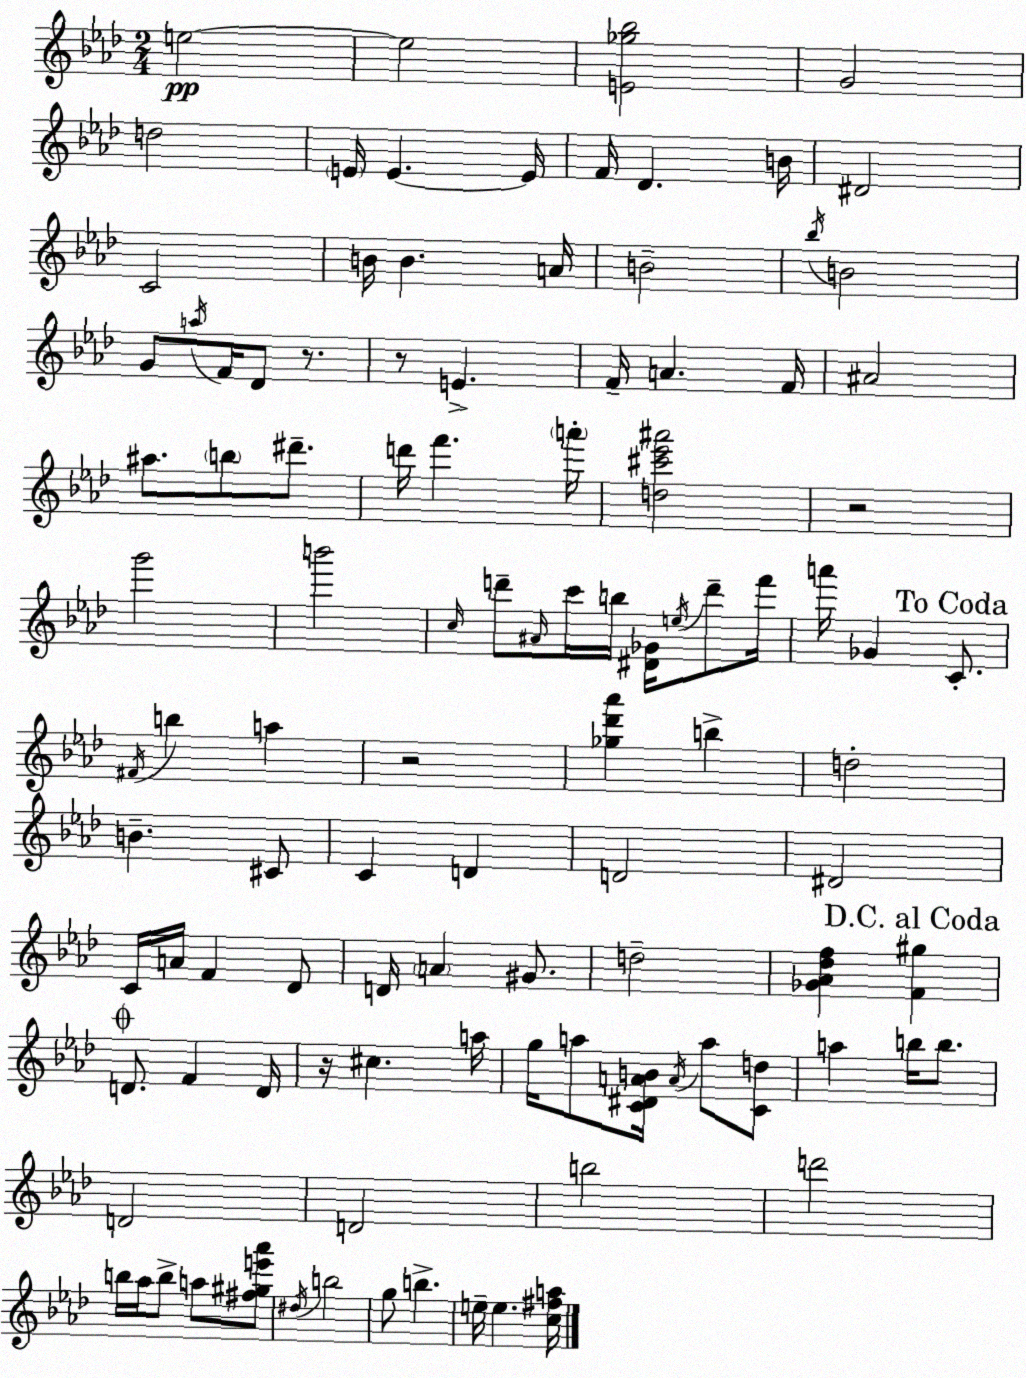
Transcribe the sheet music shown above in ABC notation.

X:1
T:
M:2/4
L:1/8
K:Fm
!pp!=e4- | =e4 | [=E_gb]4 | G4 |
=d4 | =E/2 =E3- =E/2 | F/2 D3 =B/2 | ^D4 |
C4 | =B/2 =B3 =A/2 | !tenuto!=B4 | {/b/2} =B4 |
G {/=a/2} F/2 D z3/2 | z !accent!=E3 | !tenuto!F/2 =A3 F/2 | ^A4 |
^a3/2 =b !tenuto!^d'3/2 | =d'/2 f'3 .=a'/2 | [=d^c'e'^a']4 | z4 |
g'4 | =b'4 | {c/2} !tenuto!=d' {^A/2} c'/2 =b/2 [^D_G]/2 {/=e/2} !tenuto!=d' f'/2 | =a'/2 _G2 .C3/2 "^To Coda"|
{/^F/2} =b2 =a2 | z4 | [_gd'a']2 !accent!=b2 | .=d4 |
!tenuto!=B3 ^C | C2 =D2 | =D4 | ^D4 |
C/2 =A/2 F2 D | =D/2 =A2 ^G3/2 | !tenuto!=d4 | [_GAdf]2 [F^g]2 "^D.C. al Coda"|
!coda!=D3/2 F2 =D/2 | z/2 ^c3 =a/2 | g/2 =a [C^D=A=B]/2 {/=A/2} =a [C=d] | =a2 =b/2 =b3/2 |
=D4 | =D4 | =b4 | =d'4 |
=b/2 a/2 !accent!=b =a [^f^g=e'_a'] | {/^d/2} =b4 | g !accent!=b3 | !tenuto!=e/2 =e3 [c^f=a]/2 |]